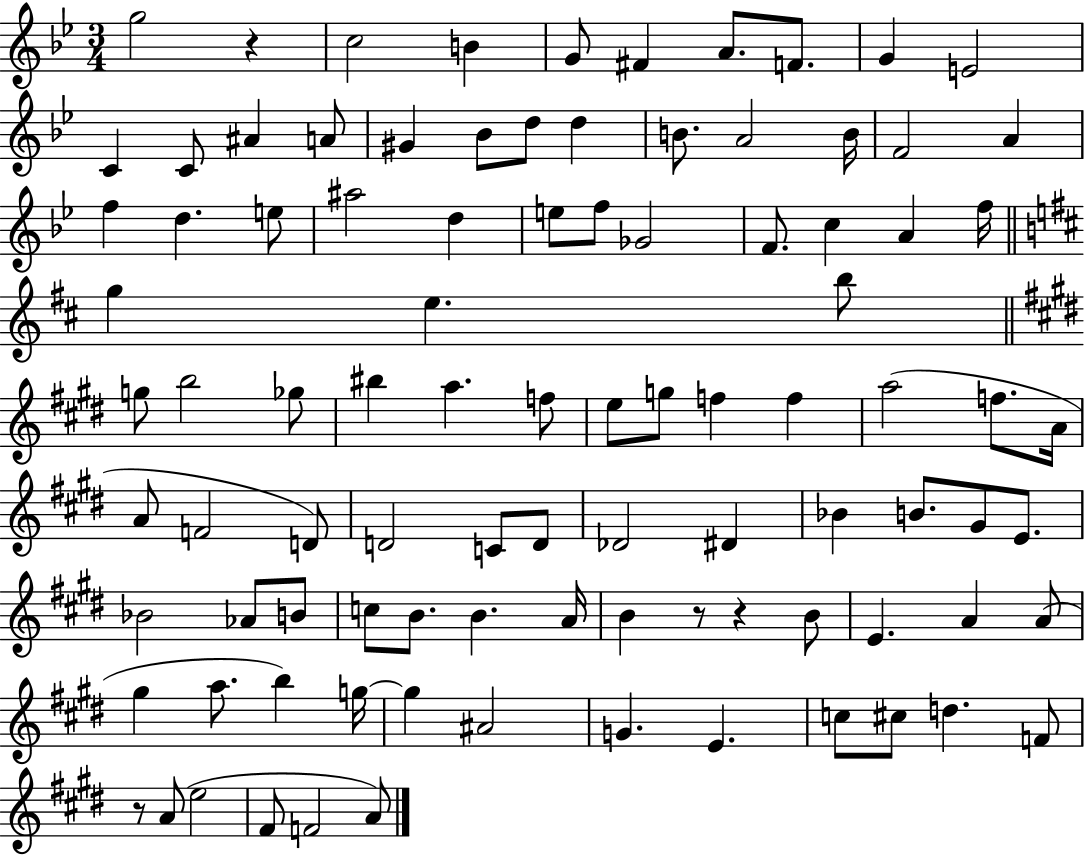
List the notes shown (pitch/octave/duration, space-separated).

G5/h R/q C5/h B4/q G4/e F#4/q A4/e. F4/e. G4/q E4/h C4/q C4/e A#4/q A4/e G#4/q Bb4/e D5/e D5/q B4/e. A4/h B4/s F4/h A4/q F5/q D5/q. E5/e A#5/h D5/q E5/e F5/e Gb4/h F4/e. C5/q A4/q F5/s G5/q E5/q. B5/e G5/e B5/h Gb5/e B#5/q A5/q. F5/e E5/e G5/e F5/q F5/q A5/h F5/e. A4/s A4/e F4/h D4/e D4/h C4/e D4/e Db4/h D#4/q Bb4/q B4/e. G#4/e E4/e. Bb4/h Ab4/e B4/e C5/e B4/e. B4/q. A4/s B4/q R/e R/q B4/e E4/q. A4/q A4/e G#5/q A5/e. B5/q G5/s G5/q A#4/h G4/q. E4/q. C5/e C#5/e D5/q. F4/e R/e A4/e E5/h F#4/e F4/h A4/e